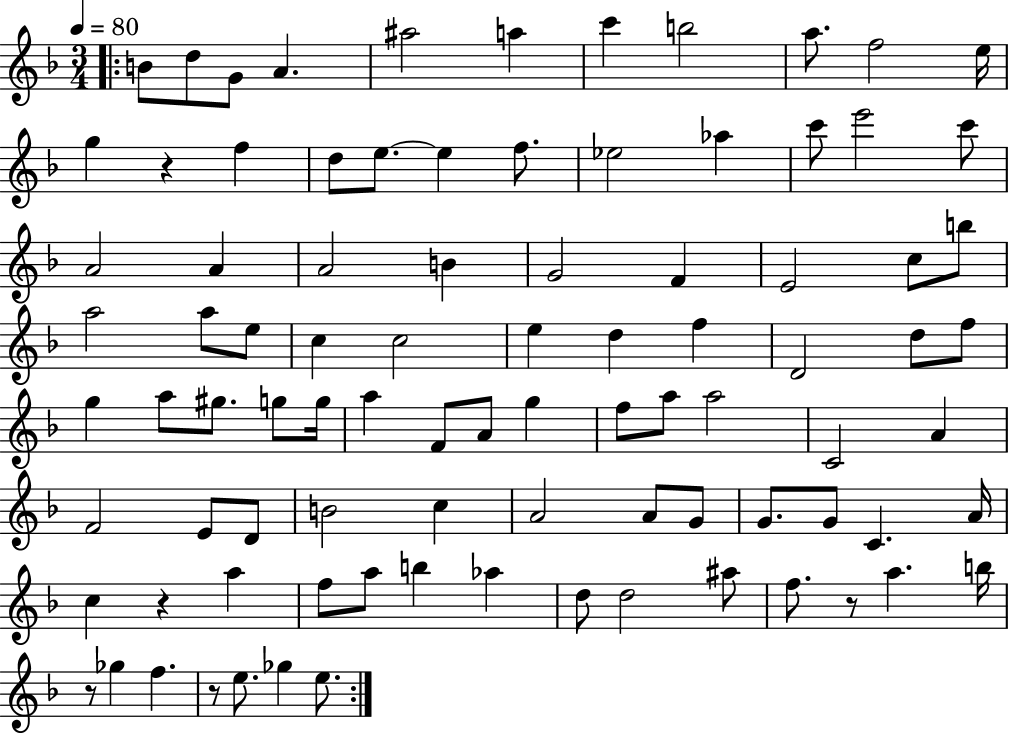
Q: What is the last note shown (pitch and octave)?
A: E5